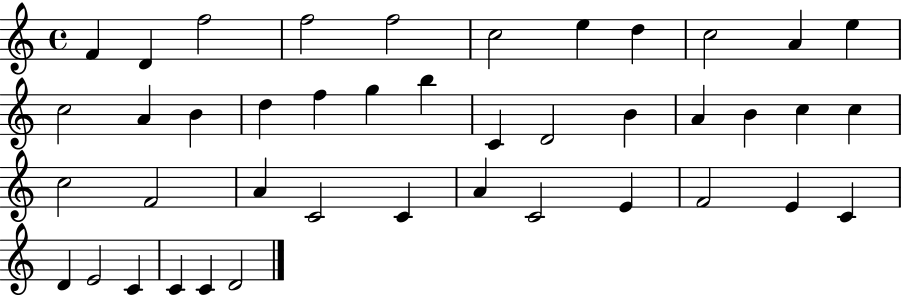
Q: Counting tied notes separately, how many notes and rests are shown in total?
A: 42